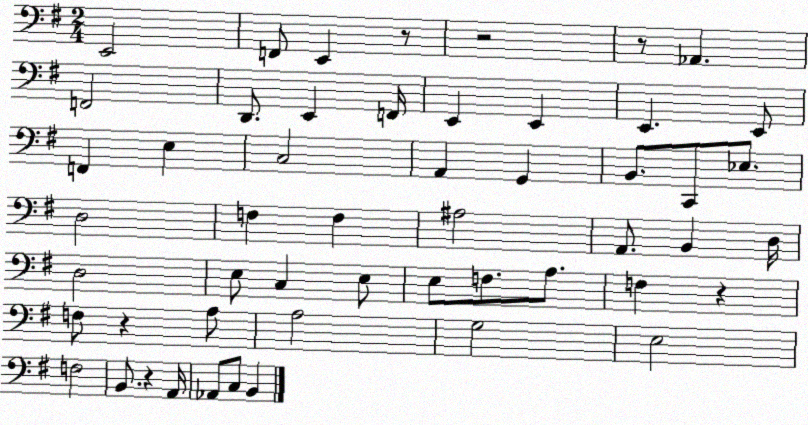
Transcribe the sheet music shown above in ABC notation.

X:1
T:
M:2/4
L:1/8
K:G clef=bass
E,,4 | =F,, E,,2 z | z4 | z _A,,3 |
=F,,4 | D,,3/2 E,,2 =F,,/2 | E,,2 E,,2 | E,,3 E,, |
=F,,2 E,2 | C,4 | A,,2 G,,2 | B,,3/2 C,, _E,3/2 |
D,4 | =F,2 =F,2 | ^A,4 | A,,3/2 B,,2 D,/2 |
D,4 | E, C,2 E, | E, =F,3/2 A,3/2 | =F,2 z2 |
=F, z2 A, | A,4 | G,4 | E,4 |
=F,4 | B,,3/2 z2 A,,/2 | _A,, C, B,,2 |]